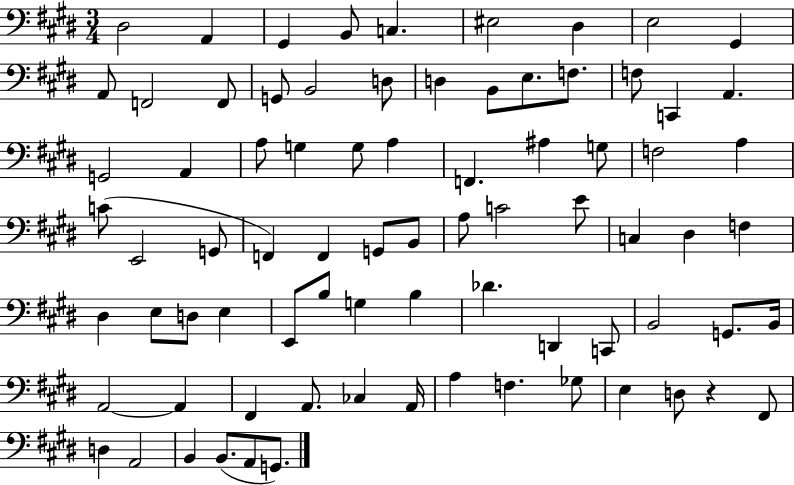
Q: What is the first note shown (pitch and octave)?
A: D#3